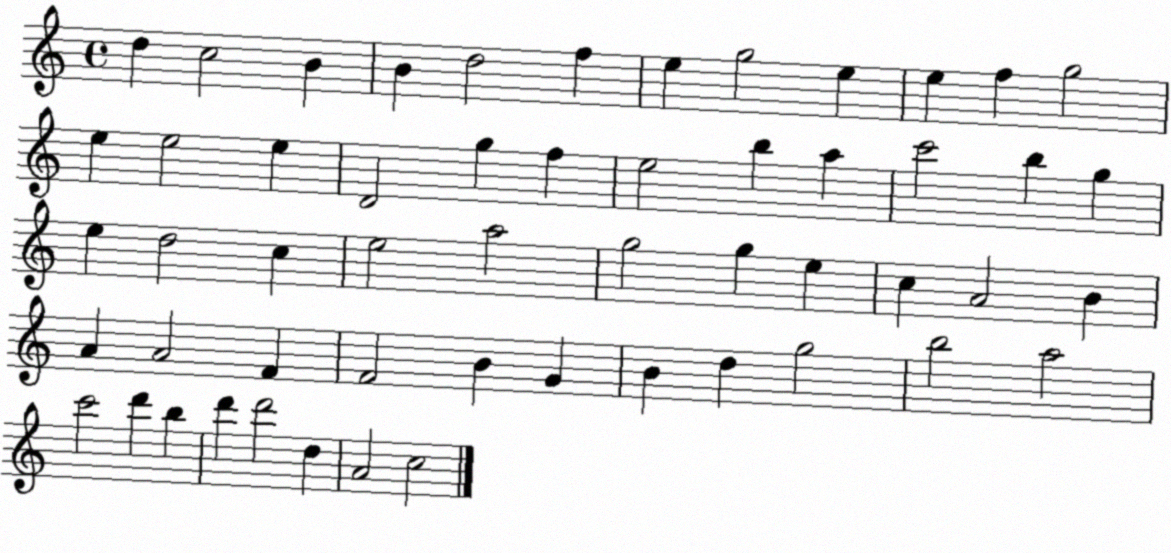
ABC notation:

X:1
T:
M:C
L:1/8
K:C
d2 c4 B2 | B2 d4 f2 | e2 g4 e2 | e2 f2 g4 |
e2 e4 e2 | D4 g2 f2 | e4 b2 a2 | c'4 b2 g2 |
e2 d4 c2 | e4 a4 | g4 g2 e2 | c2 A4 B2 |
A2 A4 F2 | F4 B2 G2 | B2 d2 g4 | b4 a4 |
c'4 d'2 b2 | d'2 d'4 d2 | A4 c4 |]